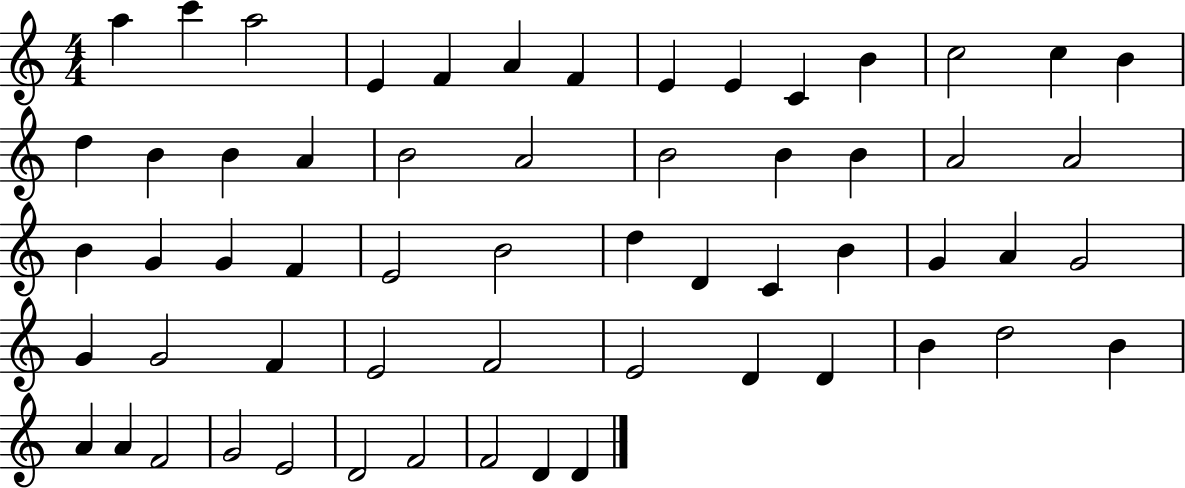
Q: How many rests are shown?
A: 0